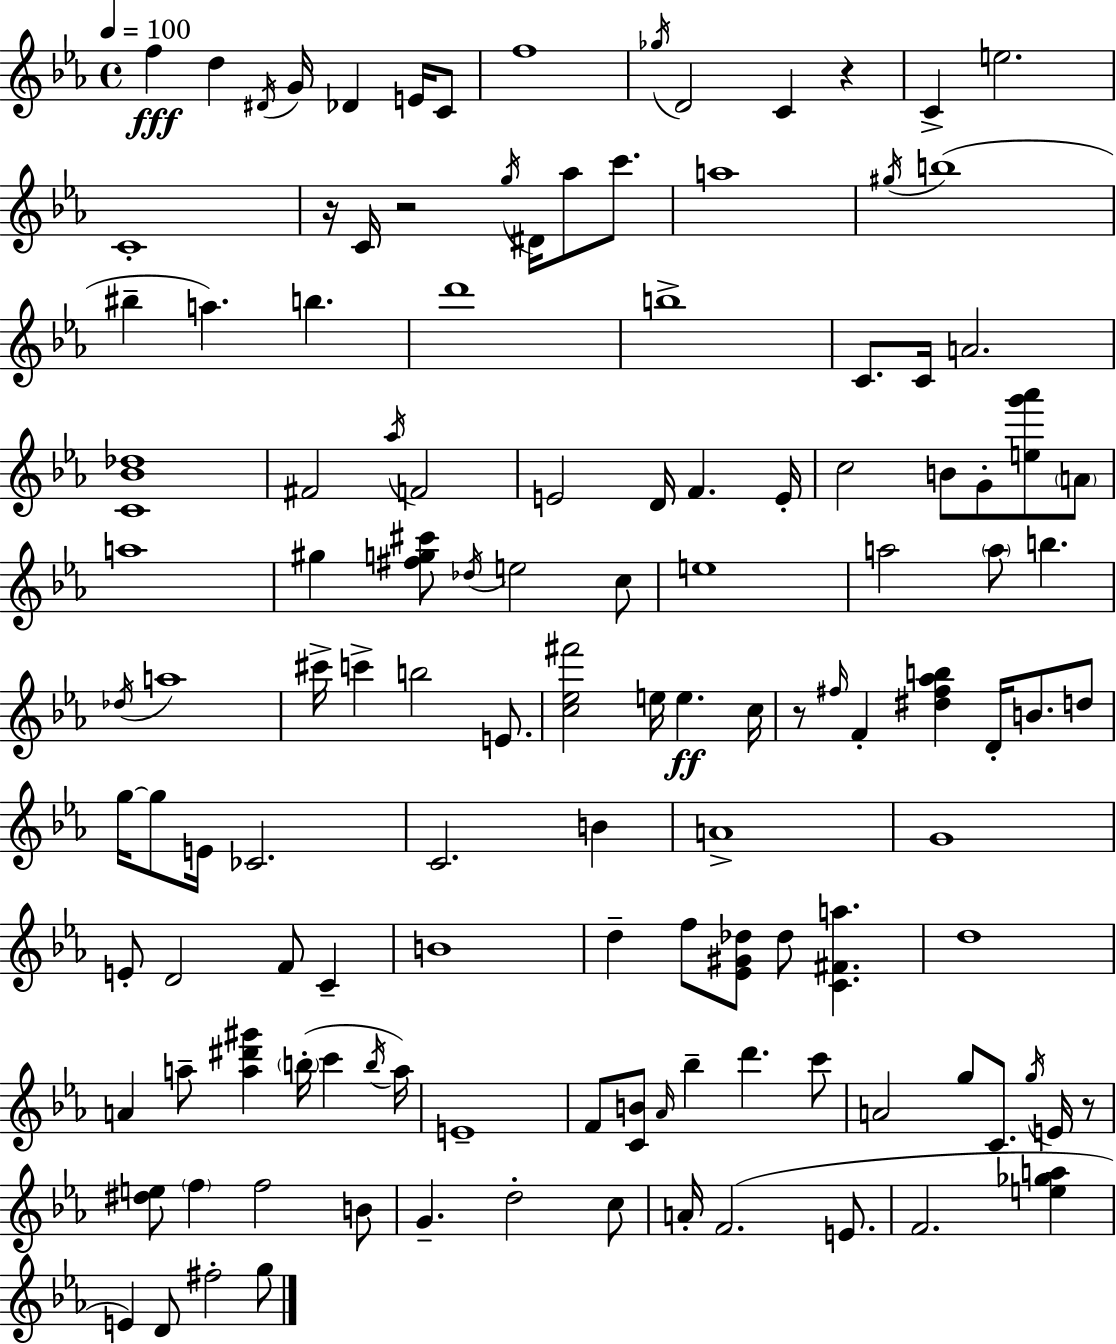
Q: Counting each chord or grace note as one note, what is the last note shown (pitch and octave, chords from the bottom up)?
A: G5